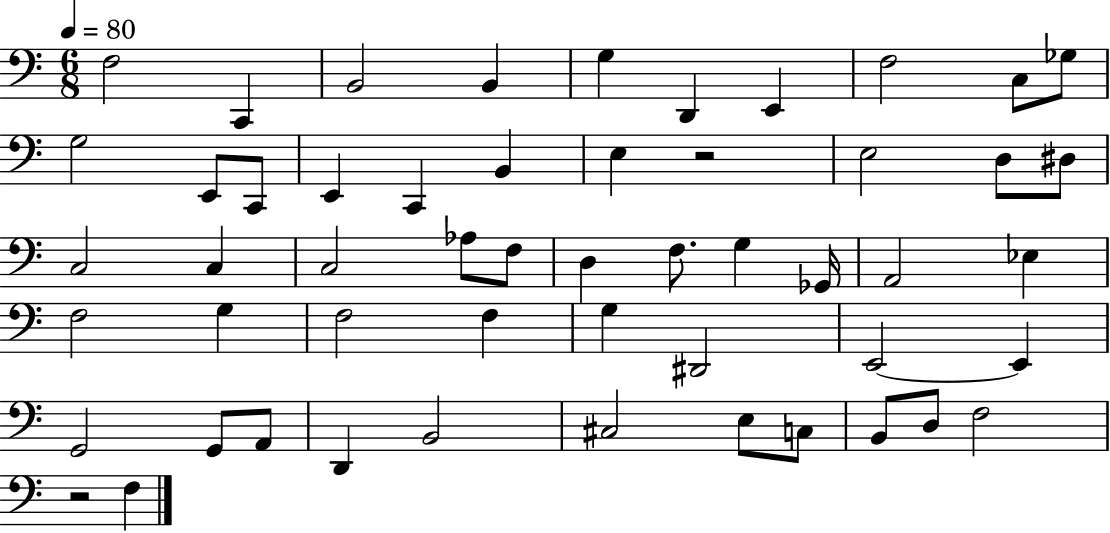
F3/h C2/q B2/h B2/q G3/q D2/q E2/q F3/h C3/e Gb3/e G3/h E2/e C2/e E2/q C2/q B2/q E3/q R/h E3/h D3/e D#3/e C3/h C3/q C3/h Ab3/e F3/e D3/q F3/e. G3/q Gb2/s A2/h Eb3/q F3/h G3/q F3/h F3/q G3/q D#2/h E2/h E2/q G2/h G2/e A2/e D2/q B2/h C#3/h E3/e C3/e B2/e D3/e F3/h R/h F3/q